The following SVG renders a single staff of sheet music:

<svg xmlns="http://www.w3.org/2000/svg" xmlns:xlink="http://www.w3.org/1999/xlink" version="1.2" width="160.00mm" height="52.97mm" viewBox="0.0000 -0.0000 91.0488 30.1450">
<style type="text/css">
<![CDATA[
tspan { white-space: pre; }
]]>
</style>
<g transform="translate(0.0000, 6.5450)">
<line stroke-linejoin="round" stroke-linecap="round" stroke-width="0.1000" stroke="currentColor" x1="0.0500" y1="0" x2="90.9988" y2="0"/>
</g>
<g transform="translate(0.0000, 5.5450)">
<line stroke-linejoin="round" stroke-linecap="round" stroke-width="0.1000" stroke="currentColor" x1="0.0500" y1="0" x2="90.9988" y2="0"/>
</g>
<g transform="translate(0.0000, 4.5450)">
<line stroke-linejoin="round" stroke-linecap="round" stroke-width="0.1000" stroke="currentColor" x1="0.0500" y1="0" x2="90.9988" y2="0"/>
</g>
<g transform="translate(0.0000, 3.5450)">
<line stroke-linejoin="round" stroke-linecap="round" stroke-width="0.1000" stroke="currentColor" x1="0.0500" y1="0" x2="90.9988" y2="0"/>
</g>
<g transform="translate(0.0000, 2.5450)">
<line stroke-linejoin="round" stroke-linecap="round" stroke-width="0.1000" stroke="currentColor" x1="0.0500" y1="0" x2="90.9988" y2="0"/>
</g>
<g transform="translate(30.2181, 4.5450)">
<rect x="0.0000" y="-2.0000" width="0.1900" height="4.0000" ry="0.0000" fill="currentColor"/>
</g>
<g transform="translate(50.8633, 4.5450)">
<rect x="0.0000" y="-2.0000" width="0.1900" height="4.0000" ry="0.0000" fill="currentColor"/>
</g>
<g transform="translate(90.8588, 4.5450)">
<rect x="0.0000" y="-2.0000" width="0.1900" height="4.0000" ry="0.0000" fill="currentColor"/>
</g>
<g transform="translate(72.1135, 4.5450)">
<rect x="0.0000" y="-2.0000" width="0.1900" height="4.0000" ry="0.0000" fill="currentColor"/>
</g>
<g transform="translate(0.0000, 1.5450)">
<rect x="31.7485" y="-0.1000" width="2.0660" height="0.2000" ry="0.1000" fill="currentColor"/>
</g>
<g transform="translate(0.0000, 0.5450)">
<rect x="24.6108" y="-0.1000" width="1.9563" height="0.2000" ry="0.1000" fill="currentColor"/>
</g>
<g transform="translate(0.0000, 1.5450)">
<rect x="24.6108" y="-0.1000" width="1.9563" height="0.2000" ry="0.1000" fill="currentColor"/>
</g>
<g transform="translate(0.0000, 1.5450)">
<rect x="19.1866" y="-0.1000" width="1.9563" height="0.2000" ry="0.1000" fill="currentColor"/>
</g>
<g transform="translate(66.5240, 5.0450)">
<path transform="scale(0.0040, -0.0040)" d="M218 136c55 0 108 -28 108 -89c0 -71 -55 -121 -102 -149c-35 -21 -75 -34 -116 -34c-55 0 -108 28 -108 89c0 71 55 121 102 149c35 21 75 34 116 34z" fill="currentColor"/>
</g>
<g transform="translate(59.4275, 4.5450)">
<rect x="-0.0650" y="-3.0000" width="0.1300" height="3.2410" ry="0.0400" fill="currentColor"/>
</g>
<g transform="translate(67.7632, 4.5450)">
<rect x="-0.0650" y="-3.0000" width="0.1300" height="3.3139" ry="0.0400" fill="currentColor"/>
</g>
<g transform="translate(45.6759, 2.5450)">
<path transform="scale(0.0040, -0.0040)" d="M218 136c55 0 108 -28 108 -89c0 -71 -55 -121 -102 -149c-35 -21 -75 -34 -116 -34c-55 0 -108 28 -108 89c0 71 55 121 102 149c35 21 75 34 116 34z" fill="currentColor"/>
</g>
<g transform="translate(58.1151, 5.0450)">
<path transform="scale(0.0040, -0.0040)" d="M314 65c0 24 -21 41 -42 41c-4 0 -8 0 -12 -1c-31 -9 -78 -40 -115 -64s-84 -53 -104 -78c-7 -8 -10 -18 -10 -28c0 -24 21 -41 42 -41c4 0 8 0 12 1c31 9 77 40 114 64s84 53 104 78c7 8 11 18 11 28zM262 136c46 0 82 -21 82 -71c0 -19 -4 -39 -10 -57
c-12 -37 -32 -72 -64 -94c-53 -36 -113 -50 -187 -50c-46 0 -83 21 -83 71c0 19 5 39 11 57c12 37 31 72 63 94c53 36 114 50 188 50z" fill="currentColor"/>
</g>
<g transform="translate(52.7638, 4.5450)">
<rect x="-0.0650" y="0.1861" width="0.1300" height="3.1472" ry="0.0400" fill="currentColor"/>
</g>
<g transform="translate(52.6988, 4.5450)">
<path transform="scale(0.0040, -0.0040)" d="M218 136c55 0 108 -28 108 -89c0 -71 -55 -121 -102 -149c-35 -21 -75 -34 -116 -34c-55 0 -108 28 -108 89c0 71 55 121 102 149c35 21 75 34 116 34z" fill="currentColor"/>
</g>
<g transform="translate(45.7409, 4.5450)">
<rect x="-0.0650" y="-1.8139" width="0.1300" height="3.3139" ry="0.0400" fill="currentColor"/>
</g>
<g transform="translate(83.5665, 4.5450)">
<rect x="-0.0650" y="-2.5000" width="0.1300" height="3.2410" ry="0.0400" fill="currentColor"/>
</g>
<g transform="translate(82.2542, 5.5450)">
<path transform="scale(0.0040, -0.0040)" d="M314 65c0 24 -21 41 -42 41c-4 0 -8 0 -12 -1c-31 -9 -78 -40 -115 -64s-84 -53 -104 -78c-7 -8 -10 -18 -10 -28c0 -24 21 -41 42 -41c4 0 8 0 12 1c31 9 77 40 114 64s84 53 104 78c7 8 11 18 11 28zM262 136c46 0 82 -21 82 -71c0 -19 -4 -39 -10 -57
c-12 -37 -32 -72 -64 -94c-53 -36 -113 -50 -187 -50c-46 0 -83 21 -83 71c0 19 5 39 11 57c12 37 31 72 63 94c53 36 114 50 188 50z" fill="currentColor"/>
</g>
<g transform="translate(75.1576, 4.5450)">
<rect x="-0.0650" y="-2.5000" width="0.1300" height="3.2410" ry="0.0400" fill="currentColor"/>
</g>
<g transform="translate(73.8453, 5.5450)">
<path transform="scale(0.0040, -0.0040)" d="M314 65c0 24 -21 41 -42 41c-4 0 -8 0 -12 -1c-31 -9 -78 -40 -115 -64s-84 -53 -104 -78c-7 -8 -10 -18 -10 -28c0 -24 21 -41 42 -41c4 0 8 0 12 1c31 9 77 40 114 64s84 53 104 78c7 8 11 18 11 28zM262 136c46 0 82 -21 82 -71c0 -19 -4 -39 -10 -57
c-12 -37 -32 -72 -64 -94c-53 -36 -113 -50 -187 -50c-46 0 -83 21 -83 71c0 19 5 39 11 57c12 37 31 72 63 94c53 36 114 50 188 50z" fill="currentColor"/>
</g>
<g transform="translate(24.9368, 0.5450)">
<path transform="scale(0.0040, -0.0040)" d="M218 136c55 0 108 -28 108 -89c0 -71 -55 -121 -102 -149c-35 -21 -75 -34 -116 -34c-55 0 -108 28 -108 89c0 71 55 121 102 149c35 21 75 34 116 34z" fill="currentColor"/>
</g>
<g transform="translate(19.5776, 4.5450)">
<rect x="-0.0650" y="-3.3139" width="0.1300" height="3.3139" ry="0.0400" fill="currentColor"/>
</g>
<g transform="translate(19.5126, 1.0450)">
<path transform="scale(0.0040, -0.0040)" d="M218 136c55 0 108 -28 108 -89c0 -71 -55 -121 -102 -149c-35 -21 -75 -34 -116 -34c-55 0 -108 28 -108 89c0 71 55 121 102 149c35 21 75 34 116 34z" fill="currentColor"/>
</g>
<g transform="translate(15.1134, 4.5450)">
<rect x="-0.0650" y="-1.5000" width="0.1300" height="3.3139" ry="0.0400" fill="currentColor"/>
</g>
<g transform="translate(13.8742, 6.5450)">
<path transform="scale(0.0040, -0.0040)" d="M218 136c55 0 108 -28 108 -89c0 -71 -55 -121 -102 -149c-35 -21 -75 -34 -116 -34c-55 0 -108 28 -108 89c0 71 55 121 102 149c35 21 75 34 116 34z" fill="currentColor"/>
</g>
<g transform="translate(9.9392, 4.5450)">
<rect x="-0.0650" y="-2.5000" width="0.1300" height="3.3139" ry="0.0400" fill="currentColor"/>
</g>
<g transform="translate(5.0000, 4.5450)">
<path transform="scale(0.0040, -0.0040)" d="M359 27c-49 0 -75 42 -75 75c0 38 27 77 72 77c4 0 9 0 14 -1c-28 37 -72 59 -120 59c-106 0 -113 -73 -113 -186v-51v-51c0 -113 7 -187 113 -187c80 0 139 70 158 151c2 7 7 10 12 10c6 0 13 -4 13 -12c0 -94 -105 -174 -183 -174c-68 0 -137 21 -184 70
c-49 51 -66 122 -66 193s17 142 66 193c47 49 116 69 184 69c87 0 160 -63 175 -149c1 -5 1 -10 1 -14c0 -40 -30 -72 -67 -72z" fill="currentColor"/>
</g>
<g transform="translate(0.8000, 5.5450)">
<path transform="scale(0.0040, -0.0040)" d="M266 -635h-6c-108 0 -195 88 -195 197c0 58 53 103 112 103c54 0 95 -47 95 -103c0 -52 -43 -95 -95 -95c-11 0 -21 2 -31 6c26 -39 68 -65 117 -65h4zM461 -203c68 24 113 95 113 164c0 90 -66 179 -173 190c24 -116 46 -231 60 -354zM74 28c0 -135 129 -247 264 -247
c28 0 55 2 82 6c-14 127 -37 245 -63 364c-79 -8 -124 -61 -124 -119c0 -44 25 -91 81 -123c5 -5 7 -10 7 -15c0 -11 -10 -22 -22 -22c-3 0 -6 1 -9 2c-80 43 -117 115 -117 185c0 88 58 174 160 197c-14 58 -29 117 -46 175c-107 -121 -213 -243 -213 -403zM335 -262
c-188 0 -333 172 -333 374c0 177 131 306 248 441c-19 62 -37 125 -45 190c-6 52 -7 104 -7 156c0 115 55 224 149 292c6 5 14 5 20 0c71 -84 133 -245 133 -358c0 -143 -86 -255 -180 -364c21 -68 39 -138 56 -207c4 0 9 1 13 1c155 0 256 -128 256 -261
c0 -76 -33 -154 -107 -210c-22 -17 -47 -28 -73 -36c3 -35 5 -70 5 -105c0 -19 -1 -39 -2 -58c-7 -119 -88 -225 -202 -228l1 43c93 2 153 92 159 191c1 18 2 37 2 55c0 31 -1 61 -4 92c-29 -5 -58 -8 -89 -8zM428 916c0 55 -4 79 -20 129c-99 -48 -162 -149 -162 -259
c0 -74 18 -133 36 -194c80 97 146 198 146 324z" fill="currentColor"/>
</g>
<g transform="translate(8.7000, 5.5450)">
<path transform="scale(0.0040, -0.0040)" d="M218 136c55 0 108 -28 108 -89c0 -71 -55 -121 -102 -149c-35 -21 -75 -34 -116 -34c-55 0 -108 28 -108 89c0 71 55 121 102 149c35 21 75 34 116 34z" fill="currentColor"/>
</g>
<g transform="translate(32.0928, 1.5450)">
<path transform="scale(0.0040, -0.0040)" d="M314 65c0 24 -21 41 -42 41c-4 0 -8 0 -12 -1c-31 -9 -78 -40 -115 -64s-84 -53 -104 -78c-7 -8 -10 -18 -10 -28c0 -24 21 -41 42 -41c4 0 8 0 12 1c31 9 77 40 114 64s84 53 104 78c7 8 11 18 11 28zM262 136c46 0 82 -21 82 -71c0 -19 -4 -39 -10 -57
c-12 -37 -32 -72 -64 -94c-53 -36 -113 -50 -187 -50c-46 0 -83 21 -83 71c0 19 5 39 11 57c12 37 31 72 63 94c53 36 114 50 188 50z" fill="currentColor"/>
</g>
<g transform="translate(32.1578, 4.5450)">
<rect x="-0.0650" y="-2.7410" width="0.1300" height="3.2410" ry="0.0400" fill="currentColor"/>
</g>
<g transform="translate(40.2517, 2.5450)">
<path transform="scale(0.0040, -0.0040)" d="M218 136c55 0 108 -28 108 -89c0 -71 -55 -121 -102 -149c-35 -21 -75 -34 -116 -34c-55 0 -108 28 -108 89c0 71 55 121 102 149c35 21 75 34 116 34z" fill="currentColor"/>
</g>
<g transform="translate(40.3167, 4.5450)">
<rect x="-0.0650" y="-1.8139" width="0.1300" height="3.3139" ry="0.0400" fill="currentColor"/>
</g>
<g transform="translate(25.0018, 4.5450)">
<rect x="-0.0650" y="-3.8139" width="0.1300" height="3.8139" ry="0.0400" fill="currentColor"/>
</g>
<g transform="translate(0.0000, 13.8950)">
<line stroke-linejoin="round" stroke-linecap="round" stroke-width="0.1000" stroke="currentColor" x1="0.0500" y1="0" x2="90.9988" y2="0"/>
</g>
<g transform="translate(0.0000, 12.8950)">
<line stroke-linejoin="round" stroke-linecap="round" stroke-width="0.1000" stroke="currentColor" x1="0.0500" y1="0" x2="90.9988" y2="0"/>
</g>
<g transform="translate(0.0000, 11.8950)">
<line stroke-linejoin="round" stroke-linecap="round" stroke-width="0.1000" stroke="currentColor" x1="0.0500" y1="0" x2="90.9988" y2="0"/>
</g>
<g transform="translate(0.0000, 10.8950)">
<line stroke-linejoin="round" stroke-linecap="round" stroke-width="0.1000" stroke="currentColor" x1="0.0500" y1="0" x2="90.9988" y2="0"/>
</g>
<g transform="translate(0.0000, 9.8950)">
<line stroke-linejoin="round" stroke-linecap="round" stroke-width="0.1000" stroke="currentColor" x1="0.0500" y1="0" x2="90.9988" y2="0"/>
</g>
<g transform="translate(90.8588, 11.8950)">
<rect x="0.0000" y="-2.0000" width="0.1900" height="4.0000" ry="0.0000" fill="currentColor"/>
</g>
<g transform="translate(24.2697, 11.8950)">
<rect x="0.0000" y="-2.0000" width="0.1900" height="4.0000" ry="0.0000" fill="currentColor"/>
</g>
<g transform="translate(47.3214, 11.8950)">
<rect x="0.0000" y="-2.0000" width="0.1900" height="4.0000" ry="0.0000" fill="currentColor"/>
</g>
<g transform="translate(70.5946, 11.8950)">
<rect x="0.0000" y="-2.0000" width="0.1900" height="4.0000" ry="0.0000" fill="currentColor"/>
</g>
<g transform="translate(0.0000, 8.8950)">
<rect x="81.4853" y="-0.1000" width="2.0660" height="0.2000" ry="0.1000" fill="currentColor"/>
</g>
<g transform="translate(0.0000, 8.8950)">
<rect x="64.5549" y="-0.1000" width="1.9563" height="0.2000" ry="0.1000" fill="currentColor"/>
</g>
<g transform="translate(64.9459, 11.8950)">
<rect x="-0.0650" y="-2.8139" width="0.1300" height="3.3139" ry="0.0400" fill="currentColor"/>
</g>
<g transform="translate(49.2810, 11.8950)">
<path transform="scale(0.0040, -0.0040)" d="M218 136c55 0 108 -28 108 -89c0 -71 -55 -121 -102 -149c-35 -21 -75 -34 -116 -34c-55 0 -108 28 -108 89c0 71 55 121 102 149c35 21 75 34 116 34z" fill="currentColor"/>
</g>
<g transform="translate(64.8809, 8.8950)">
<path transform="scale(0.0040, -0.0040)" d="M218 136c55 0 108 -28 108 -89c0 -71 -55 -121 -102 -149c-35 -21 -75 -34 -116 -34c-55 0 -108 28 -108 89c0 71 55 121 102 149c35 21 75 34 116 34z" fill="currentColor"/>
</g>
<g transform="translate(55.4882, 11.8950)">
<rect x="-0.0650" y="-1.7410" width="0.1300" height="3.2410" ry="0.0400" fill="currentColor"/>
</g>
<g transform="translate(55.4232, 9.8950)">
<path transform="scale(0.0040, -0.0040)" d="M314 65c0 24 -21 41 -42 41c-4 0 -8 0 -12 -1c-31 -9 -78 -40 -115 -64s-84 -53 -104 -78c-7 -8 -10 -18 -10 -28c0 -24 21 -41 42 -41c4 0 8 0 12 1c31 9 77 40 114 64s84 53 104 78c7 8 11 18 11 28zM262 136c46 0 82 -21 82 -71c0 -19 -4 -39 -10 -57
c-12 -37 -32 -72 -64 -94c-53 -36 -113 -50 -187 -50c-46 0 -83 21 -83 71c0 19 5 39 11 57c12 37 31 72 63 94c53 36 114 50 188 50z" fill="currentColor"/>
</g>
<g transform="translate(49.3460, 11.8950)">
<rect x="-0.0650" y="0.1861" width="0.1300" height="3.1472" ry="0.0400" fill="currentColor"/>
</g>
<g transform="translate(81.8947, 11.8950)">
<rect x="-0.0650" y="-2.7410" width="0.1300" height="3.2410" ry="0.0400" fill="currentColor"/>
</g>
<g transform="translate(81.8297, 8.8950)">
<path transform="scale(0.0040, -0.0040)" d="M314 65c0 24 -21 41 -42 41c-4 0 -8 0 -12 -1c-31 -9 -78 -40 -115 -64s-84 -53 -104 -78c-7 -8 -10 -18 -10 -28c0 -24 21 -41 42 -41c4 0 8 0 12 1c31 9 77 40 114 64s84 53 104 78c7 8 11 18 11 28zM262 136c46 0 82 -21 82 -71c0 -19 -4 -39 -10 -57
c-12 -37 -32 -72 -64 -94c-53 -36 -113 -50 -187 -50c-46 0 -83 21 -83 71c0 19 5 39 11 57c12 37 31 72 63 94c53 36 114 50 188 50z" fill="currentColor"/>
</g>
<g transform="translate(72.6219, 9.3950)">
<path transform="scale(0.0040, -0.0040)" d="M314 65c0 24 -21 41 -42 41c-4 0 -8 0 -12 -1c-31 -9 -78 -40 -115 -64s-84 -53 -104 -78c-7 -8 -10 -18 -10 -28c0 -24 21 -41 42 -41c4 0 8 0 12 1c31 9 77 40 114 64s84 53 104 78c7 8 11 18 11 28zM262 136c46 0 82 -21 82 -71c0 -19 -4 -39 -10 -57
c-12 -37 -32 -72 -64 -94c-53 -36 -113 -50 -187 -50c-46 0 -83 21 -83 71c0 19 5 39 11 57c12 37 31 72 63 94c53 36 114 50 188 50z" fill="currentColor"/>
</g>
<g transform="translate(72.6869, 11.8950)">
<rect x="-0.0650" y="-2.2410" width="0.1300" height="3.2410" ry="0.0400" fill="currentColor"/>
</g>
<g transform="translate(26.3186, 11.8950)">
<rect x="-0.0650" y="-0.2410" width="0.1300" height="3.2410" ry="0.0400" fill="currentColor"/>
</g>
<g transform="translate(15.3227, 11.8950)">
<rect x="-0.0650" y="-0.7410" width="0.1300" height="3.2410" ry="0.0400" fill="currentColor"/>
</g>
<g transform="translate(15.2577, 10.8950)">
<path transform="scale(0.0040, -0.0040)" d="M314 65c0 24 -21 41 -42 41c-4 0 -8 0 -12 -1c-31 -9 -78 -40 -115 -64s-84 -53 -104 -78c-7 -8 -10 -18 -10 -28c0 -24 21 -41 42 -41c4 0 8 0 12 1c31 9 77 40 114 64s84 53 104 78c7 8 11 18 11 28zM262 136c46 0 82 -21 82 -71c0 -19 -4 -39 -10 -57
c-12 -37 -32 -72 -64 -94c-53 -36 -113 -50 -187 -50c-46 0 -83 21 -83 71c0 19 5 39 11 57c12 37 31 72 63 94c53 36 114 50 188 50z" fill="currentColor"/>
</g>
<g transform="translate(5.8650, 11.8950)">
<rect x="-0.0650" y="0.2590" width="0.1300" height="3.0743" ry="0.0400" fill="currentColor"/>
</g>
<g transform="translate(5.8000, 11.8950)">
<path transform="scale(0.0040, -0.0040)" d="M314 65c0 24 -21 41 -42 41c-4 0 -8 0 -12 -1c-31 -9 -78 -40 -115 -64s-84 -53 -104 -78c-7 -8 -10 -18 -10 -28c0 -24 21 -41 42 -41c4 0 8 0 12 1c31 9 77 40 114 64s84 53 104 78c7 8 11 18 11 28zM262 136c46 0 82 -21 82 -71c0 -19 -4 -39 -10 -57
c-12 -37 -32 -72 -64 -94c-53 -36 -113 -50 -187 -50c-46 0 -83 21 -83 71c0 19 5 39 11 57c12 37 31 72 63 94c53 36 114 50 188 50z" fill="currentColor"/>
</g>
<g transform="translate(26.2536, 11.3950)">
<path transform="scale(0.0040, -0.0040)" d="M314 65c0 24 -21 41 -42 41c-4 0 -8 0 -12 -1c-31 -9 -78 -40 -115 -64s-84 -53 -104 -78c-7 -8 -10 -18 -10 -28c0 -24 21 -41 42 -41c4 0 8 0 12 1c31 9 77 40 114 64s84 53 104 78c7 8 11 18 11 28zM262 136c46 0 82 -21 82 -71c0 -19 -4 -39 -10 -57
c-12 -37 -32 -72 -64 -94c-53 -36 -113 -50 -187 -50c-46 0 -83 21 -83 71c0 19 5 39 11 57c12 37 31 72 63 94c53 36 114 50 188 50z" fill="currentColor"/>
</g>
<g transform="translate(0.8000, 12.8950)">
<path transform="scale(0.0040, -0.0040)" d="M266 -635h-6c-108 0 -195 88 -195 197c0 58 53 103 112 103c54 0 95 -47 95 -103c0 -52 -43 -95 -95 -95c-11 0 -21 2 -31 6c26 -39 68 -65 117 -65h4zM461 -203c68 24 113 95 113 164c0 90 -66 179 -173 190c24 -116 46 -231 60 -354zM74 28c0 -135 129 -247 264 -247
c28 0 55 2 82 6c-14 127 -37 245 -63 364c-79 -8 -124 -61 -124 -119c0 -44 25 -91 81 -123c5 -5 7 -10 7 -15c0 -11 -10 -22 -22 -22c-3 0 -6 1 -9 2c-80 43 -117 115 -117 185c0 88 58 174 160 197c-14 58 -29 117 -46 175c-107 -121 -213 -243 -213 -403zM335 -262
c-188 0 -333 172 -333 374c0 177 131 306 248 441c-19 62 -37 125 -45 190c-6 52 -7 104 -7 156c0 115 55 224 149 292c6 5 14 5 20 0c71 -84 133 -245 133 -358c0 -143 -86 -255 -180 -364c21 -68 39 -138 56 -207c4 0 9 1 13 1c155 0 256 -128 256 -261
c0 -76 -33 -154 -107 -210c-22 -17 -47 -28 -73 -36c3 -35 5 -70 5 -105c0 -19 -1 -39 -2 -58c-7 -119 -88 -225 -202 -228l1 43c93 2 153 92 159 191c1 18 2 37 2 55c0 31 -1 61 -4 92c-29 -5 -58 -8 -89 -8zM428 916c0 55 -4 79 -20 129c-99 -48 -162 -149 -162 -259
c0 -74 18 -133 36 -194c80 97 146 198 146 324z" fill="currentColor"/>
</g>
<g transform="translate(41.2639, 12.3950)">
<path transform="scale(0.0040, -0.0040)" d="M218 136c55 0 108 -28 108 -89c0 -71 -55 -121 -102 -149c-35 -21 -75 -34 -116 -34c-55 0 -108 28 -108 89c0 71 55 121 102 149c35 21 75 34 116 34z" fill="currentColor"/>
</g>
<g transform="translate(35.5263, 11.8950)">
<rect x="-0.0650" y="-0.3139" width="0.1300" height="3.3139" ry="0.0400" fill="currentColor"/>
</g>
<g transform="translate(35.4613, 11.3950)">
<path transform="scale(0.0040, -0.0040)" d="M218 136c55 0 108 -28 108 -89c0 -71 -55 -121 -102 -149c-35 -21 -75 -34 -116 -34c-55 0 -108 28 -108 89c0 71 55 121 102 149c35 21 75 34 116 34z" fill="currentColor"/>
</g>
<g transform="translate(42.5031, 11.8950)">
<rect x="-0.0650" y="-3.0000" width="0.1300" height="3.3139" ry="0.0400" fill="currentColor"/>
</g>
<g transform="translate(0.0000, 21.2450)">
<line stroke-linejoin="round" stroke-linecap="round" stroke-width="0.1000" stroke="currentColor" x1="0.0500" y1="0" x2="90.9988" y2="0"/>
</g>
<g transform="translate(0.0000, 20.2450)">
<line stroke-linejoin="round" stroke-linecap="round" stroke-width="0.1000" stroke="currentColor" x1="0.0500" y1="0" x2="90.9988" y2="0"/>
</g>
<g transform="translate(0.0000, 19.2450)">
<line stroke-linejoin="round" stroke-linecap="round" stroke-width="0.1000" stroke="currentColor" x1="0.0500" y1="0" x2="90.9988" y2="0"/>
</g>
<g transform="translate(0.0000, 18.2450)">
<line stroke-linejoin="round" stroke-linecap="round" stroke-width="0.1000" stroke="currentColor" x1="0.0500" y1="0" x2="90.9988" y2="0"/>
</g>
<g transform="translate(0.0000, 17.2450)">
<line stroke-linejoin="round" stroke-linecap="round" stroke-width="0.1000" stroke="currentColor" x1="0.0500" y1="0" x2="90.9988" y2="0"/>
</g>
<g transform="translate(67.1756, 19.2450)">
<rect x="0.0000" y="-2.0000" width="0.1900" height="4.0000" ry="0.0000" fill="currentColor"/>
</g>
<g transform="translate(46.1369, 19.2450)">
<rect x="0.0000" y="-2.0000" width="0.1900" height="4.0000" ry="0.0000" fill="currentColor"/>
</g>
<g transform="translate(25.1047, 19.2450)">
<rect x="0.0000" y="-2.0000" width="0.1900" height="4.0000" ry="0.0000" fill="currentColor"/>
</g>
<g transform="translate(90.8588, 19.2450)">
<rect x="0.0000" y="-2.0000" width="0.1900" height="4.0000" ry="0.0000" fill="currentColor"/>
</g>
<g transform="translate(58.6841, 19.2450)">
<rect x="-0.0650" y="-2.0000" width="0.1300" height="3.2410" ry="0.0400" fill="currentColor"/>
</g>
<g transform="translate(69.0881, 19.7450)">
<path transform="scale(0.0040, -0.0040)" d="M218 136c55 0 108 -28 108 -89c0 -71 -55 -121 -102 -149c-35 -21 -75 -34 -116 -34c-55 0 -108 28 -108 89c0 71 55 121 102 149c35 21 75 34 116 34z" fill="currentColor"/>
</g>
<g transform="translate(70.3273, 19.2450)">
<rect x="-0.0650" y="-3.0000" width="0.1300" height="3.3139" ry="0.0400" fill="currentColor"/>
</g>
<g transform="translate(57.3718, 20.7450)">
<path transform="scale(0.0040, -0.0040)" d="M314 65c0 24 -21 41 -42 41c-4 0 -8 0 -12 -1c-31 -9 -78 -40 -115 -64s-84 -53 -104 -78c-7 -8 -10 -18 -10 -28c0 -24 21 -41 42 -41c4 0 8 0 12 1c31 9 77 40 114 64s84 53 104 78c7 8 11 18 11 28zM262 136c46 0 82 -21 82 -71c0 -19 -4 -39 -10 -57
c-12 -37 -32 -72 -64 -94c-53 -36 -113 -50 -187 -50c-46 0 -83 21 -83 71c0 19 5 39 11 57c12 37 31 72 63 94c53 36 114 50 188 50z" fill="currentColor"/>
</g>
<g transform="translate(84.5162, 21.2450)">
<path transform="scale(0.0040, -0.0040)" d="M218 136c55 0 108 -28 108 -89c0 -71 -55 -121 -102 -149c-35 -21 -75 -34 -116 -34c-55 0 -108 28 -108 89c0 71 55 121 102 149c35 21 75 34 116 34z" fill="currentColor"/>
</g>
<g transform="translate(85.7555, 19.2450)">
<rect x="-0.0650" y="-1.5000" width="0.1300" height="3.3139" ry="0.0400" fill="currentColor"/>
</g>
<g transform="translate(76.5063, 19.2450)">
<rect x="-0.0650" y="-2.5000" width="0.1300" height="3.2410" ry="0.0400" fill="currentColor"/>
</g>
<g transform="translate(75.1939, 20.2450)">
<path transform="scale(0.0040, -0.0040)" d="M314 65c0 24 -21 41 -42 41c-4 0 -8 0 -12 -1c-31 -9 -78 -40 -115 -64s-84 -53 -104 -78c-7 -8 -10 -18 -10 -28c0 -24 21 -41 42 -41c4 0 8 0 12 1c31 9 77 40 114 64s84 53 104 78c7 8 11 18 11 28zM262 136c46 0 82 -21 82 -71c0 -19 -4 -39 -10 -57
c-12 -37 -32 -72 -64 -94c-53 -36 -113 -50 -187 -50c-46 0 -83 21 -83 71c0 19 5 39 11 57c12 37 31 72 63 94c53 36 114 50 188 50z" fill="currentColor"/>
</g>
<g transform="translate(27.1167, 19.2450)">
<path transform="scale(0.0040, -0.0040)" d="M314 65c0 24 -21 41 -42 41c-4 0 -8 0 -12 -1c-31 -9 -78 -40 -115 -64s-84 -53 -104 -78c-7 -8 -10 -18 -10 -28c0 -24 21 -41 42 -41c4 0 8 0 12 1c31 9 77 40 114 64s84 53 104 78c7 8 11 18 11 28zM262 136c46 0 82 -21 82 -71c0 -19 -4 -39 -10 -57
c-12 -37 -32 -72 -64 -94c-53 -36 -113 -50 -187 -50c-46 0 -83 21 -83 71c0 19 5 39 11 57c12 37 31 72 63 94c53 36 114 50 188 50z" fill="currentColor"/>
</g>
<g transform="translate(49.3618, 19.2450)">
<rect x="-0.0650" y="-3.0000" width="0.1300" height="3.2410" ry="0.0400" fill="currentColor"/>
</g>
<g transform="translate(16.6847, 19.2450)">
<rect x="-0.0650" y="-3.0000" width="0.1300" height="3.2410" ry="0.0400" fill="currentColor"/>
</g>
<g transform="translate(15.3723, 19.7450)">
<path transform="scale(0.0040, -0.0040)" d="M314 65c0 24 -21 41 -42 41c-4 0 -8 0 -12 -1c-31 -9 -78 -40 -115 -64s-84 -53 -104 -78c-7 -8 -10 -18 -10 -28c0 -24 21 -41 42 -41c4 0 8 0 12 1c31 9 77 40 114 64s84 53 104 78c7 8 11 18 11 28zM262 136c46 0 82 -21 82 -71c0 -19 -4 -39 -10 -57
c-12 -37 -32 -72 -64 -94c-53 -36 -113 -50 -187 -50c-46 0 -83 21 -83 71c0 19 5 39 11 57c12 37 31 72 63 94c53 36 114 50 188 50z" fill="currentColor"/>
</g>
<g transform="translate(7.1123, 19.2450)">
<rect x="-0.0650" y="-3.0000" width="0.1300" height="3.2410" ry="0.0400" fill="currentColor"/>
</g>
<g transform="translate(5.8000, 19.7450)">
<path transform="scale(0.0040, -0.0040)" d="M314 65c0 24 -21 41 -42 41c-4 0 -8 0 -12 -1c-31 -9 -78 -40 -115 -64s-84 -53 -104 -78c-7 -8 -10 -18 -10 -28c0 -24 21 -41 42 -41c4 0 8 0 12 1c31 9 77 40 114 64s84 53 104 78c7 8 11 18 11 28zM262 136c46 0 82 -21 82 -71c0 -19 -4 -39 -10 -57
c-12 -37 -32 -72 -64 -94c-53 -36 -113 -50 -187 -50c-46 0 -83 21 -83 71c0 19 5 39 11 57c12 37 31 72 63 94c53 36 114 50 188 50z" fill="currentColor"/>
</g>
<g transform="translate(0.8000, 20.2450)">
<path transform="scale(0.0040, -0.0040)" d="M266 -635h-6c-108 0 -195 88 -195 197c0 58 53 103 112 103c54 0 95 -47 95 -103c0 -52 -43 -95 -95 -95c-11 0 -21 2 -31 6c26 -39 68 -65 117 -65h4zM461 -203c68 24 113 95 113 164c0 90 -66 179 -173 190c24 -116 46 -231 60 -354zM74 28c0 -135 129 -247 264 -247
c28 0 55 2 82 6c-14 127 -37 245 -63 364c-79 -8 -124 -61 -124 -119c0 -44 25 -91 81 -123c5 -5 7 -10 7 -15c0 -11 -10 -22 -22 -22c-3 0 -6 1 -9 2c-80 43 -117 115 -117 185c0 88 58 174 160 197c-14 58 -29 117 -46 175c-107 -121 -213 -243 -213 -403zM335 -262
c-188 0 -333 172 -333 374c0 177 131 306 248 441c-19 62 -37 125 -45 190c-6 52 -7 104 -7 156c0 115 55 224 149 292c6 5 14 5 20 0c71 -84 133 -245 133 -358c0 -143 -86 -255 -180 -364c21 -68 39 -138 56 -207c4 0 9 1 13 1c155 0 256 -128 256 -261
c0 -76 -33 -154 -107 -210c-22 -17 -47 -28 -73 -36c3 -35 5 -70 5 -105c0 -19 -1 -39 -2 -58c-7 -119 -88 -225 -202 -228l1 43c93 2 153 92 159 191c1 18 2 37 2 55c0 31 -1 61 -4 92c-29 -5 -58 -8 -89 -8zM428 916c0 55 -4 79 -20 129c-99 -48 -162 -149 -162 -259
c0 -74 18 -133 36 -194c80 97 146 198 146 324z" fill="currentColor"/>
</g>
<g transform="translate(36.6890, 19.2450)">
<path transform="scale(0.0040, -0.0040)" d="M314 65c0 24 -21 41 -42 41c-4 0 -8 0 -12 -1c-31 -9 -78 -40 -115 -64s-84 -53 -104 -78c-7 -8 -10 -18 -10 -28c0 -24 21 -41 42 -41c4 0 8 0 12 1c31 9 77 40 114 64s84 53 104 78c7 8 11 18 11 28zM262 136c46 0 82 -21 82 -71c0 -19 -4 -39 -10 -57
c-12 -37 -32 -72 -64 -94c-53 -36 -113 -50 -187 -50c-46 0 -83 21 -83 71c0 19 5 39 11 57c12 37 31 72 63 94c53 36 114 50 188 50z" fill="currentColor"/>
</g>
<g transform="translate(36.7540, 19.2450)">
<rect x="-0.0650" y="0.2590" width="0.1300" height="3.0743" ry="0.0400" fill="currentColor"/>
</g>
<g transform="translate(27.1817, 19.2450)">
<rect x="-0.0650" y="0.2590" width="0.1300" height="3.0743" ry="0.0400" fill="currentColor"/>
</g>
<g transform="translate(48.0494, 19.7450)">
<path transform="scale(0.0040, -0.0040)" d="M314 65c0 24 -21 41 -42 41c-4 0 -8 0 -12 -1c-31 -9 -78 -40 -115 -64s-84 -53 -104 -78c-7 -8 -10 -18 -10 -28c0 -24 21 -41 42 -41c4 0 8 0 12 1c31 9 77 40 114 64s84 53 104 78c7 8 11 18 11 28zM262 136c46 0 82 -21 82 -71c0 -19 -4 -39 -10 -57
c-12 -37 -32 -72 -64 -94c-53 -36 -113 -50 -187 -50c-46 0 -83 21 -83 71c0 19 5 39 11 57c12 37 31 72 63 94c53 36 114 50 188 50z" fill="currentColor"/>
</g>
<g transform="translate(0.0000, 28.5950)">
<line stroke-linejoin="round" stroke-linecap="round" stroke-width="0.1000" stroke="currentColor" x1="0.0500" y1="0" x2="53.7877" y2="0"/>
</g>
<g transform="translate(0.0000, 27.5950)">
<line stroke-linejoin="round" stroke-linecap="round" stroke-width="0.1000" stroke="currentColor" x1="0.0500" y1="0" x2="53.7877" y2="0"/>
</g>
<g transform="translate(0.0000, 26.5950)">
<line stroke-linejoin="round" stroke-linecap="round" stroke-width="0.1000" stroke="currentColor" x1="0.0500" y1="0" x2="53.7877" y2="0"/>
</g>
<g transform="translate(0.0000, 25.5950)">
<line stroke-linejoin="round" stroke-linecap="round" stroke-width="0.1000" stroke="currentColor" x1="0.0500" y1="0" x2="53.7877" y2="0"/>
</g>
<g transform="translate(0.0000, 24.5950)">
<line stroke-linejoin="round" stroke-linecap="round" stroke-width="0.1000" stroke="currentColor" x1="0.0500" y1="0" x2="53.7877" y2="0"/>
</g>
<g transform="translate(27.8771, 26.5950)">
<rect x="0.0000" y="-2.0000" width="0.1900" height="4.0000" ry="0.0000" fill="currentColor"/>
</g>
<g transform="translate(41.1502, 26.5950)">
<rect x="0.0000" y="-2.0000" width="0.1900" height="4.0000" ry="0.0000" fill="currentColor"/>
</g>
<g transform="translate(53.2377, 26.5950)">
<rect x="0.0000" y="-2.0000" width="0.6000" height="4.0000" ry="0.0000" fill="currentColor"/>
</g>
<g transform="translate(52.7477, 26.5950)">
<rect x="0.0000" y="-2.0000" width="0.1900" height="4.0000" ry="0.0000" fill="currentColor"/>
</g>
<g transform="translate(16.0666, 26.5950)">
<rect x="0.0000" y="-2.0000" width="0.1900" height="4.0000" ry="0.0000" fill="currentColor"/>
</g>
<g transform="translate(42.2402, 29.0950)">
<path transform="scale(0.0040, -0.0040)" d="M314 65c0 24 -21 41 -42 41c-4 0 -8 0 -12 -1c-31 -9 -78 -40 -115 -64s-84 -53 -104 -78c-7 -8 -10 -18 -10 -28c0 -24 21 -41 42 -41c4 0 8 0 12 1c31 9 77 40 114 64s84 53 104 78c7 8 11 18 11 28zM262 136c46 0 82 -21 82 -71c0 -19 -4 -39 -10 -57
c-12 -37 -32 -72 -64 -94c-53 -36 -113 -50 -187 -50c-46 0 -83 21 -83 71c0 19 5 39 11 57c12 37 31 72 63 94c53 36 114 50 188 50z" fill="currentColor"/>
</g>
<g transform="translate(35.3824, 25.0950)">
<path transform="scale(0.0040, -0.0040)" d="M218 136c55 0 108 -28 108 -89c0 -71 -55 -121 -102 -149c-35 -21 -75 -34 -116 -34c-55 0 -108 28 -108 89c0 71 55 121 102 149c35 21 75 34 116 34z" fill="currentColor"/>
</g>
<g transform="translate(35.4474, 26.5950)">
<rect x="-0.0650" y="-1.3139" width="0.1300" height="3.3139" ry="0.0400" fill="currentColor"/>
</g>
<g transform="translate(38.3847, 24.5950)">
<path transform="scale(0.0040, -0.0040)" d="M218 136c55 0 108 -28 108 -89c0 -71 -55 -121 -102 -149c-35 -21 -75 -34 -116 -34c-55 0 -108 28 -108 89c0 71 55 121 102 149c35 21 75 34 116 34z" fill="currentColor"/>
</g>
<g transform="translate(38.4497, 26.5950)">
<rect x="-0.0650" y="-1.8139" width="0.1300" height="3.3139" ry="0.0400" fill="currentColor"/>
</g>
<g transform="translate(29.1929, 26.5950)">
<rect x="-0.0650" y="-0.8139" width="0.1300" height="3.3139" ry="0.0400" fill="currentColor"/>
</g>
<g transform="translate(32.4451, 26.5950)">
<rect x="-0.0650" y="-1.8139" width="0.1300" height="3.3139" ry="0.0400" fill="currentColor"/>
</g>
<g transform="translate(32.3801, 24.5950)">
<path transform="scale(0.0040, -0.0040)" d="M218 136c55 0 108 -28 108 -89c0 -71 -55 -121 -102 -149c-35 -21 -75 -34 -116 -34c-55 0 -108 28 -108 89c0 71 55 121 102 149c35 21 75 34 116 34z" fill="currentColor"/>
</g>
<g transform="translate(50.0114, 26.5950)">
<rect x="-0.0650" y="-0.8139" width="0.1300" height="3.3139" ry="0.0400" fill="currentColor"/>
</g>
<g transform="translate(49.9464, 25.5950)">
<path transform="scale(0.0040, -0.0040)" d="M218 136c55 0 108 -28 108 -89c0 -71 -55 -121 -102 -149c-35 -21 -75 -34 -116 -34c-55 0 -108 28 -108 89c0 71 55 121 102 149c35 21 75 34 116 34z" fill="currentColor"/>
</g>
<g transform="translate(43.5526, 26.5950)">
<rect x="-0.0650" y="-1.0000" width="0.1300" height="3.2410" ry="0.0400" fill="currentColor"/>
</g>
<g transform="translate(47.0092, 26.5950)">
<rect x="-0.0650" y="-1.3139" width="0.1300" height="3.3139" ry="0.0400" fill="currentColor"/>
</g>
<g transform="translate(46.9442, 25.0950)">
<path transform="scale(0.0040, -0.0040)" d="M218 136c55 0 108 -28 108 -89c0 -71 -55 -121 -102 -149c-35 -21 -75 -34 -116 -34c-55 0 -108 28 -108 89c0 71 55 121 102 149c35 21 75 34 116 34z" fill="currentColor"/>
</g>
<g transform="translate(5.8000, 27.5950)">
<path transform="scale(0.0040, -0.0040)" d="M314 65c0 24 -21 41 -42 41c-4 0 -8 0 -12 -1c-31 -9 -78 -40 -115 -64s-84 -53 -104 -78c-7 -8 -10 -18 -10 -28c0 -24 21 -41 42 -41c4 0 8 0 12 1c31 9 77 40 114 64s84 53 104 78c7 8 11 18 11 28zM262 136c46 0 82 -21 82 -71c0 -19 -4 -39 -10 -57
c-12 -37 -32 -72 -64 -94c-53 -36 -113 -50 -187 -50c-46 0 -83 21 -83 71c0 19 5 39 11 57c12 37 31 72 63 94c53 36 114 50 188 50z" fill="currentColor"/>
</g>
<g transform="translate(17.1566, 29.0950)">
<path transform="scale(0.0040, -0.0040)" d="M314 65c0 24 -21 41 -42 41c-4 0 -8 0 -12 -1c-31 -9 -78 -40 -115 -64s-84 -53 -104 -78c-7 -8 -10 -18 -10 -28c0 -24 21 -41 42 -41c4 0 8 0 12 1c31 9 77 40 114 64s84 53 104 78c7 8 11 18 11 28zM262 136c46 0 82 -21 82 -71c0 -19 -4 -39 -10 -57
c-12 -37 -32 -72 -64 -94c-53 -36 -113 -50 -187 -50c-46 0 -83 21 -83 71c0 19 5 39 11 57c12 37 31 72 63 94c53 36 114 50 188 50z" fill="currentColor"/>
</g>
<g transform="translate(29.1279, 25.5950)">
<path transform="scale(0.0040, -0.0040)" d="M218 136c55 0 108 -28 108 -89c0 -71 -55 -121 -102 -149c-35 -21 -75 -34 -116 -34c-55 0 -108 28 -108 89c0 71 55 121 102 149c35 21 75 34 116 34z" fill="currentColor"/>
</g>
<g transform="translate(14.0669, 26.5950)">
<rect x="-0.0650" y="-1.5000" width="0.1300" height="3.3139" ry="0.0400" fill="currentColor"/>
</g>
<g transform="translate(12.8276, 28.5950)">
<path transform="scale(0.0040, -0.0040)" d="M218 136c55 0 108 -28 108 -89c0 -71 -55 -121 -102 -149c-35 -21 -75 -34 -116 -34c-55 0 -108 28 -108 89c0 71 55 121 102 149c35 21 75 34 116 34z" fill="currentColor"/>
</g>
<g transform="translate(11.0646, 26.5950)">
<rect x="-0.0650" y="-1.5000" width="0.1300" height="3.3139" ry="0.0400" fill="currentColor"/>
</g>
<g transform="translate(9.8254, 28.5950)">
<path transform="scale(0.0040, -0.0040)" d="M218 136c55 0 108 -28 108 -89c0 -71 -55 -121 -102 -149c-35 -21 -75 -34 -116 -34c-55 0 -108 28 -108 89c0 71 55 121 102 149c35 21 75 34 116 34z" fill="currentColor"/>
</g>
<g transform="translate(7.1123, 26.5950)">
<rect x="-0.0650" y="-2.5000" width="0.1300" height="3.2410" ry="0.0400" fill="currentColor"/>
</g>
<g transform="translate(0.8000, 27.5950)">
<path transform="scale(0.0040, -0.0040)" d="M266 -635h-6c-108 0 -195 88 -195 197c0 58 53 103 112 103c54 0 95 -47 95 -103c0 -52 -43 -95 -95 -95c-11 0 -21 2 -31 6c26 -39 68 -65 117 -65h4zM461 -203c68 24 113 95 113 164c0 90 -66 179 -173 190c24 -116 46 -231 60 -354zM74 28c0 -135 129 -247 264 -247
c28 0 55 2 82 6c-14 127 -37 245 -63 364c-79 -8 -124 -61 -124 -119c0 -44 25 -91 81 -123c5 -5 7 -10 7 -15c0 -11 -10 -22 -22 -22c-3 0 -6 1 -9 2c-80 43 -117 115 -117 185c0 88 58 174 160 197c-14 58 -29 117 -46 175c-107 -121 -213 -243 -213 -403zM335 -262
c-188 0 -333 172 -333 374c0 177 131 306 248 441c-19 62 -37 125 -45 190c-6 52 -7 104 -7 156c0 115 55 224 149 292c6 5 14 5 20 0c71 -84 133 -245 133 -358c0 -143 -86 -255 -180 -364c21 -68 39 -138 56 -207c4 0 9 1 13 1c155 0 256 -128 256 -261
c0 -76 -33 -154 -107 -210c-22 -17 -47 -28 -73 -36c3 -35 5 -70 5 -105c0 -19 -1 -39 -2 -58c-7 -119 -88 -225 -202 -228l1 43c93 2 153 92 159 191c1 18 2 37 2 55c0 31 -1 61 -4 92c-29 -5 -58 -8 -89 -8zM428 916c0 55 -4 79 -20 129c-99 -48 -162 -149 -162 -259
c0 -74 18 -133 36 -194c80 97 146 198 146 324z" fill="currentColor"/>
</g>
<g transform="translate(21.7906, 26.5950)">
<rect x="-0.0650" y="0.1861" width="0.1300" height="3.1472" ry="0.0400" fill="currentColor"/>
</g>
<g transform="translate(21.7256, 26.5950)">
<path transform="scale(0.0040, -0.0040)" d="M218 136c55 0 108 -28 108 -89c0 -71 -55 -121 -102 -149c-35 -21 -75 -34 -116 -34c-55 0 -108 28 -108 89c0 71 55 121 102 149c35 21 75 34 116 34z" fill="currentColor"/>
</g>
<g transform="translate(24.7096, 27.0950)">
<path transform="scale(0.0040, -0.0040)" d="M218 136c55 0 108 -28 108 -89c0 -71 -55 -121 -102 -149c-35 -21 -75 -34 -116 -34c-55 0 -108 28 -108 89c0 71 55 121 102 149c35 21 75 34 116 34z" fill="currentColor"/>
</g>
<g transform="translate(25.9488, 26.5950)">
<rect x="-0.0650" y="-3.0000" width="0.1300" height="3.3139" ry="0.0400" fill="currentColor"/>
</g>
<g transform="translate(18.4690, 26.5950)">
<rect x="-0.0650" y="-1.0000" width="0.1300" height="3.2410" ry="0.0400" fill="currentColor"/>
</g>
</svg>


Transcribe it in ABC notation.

X:1
T:
M:C
L:1/8
K:C
G2 E2 b2 c'2 | a4 f2 f2 | B2 A4 A2 | G4 G4 |
B4 d4 | c4 c2 A2 | B2 f4 a2 | g4 a4 |
A4 A4 | B4 B4 | A4 F4 | A2 G4 E2 |
G4 E2 E2 | D4 B2 A2 | d2 f2 e2 f2 | D4 e2 d2 |]